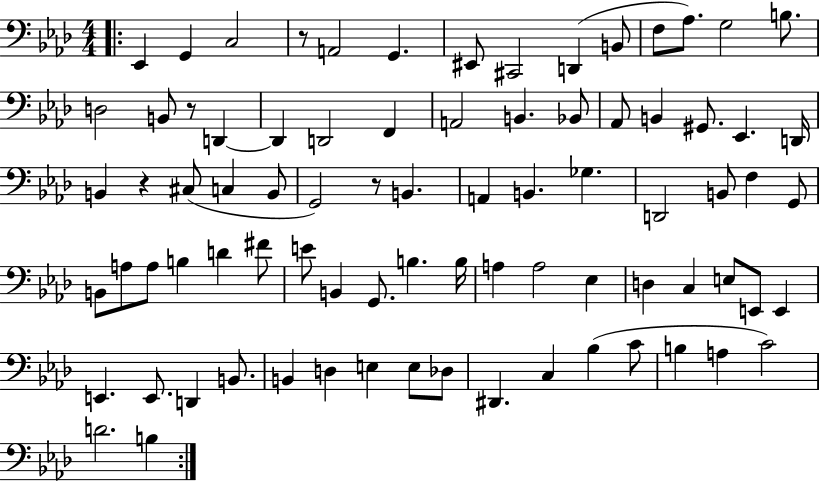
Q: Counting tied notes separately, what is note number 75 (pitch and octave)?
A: C4